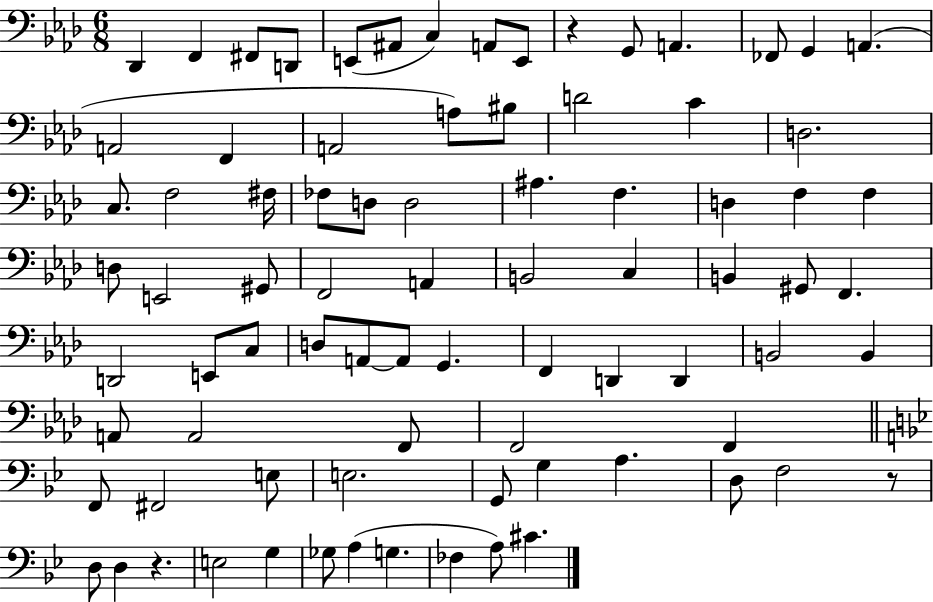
X:1
T:
M:6/8
L:1/8
K:Ab clef=bass
D,,2 F,,2 ^F,, =D,, | (=E,, ^A,, C,2) =A,, =E,, | z2 G,, =A,,3 | _F,, G,,2 (=A,,3 |
=A,,4 F,,2 | =A,,4 =A,) ^B, | =D4 C2 | =D,6 |
C,3/2 F,4 ^F,/2 | _F, =D, =D,4 | ^A,3 F,3 | =D,2 F,2 F,2 |
=D, =E,,4 ^G,, | F,,4 =A,,2 | =B,,4 C,2 | =B,,2 ^G,, F,,3 |
=D,,4 =E,, C, | =D, =A,,- =A,, G,,3 | F,,2 =D,,2 =D,,2 | =B,,4 =B,,2 |
=A,, =A,,4 F,, | F,,4 F,,2 ||
K:Bb clef=bass
F,, ^F,,4 =E, | =E,6 | G,, G,2 A,3 | D, F,4 z |
D, D,2 z3 | =E,4 G,2 | _G, (A,2 =G,3 | _F,2 A,) ^C3 |]